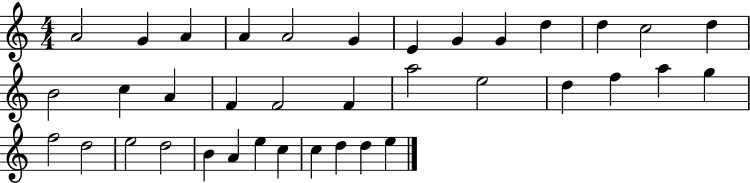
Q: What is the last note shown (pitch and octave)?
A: E5